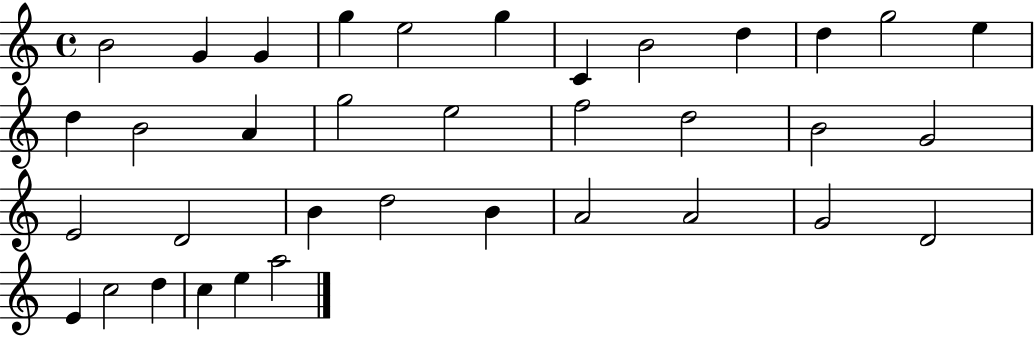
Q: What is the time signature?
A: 4/4